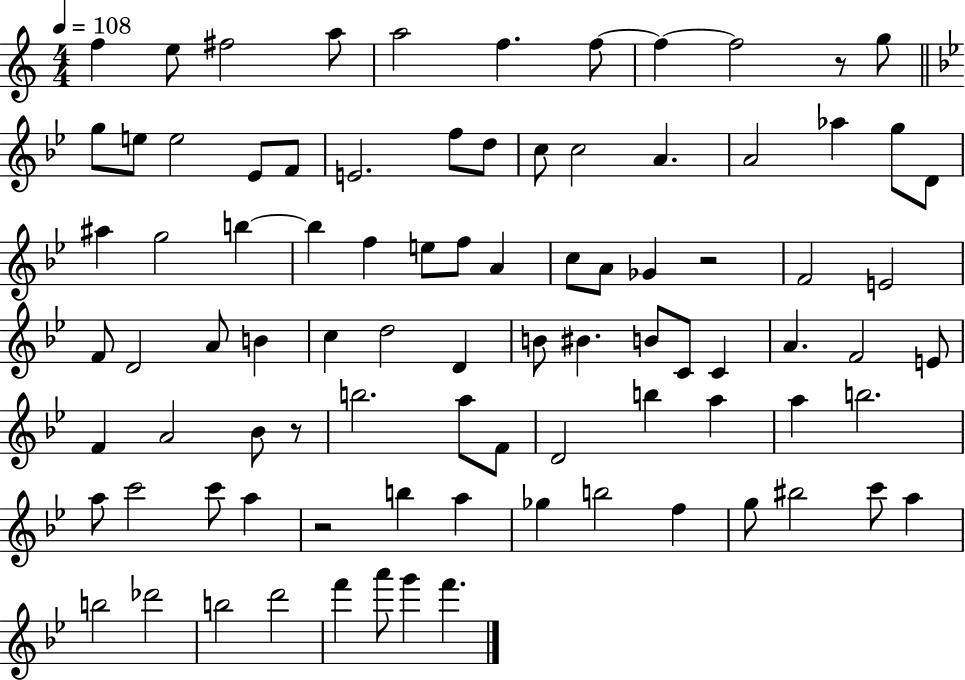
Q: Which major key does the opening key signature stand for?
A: C major